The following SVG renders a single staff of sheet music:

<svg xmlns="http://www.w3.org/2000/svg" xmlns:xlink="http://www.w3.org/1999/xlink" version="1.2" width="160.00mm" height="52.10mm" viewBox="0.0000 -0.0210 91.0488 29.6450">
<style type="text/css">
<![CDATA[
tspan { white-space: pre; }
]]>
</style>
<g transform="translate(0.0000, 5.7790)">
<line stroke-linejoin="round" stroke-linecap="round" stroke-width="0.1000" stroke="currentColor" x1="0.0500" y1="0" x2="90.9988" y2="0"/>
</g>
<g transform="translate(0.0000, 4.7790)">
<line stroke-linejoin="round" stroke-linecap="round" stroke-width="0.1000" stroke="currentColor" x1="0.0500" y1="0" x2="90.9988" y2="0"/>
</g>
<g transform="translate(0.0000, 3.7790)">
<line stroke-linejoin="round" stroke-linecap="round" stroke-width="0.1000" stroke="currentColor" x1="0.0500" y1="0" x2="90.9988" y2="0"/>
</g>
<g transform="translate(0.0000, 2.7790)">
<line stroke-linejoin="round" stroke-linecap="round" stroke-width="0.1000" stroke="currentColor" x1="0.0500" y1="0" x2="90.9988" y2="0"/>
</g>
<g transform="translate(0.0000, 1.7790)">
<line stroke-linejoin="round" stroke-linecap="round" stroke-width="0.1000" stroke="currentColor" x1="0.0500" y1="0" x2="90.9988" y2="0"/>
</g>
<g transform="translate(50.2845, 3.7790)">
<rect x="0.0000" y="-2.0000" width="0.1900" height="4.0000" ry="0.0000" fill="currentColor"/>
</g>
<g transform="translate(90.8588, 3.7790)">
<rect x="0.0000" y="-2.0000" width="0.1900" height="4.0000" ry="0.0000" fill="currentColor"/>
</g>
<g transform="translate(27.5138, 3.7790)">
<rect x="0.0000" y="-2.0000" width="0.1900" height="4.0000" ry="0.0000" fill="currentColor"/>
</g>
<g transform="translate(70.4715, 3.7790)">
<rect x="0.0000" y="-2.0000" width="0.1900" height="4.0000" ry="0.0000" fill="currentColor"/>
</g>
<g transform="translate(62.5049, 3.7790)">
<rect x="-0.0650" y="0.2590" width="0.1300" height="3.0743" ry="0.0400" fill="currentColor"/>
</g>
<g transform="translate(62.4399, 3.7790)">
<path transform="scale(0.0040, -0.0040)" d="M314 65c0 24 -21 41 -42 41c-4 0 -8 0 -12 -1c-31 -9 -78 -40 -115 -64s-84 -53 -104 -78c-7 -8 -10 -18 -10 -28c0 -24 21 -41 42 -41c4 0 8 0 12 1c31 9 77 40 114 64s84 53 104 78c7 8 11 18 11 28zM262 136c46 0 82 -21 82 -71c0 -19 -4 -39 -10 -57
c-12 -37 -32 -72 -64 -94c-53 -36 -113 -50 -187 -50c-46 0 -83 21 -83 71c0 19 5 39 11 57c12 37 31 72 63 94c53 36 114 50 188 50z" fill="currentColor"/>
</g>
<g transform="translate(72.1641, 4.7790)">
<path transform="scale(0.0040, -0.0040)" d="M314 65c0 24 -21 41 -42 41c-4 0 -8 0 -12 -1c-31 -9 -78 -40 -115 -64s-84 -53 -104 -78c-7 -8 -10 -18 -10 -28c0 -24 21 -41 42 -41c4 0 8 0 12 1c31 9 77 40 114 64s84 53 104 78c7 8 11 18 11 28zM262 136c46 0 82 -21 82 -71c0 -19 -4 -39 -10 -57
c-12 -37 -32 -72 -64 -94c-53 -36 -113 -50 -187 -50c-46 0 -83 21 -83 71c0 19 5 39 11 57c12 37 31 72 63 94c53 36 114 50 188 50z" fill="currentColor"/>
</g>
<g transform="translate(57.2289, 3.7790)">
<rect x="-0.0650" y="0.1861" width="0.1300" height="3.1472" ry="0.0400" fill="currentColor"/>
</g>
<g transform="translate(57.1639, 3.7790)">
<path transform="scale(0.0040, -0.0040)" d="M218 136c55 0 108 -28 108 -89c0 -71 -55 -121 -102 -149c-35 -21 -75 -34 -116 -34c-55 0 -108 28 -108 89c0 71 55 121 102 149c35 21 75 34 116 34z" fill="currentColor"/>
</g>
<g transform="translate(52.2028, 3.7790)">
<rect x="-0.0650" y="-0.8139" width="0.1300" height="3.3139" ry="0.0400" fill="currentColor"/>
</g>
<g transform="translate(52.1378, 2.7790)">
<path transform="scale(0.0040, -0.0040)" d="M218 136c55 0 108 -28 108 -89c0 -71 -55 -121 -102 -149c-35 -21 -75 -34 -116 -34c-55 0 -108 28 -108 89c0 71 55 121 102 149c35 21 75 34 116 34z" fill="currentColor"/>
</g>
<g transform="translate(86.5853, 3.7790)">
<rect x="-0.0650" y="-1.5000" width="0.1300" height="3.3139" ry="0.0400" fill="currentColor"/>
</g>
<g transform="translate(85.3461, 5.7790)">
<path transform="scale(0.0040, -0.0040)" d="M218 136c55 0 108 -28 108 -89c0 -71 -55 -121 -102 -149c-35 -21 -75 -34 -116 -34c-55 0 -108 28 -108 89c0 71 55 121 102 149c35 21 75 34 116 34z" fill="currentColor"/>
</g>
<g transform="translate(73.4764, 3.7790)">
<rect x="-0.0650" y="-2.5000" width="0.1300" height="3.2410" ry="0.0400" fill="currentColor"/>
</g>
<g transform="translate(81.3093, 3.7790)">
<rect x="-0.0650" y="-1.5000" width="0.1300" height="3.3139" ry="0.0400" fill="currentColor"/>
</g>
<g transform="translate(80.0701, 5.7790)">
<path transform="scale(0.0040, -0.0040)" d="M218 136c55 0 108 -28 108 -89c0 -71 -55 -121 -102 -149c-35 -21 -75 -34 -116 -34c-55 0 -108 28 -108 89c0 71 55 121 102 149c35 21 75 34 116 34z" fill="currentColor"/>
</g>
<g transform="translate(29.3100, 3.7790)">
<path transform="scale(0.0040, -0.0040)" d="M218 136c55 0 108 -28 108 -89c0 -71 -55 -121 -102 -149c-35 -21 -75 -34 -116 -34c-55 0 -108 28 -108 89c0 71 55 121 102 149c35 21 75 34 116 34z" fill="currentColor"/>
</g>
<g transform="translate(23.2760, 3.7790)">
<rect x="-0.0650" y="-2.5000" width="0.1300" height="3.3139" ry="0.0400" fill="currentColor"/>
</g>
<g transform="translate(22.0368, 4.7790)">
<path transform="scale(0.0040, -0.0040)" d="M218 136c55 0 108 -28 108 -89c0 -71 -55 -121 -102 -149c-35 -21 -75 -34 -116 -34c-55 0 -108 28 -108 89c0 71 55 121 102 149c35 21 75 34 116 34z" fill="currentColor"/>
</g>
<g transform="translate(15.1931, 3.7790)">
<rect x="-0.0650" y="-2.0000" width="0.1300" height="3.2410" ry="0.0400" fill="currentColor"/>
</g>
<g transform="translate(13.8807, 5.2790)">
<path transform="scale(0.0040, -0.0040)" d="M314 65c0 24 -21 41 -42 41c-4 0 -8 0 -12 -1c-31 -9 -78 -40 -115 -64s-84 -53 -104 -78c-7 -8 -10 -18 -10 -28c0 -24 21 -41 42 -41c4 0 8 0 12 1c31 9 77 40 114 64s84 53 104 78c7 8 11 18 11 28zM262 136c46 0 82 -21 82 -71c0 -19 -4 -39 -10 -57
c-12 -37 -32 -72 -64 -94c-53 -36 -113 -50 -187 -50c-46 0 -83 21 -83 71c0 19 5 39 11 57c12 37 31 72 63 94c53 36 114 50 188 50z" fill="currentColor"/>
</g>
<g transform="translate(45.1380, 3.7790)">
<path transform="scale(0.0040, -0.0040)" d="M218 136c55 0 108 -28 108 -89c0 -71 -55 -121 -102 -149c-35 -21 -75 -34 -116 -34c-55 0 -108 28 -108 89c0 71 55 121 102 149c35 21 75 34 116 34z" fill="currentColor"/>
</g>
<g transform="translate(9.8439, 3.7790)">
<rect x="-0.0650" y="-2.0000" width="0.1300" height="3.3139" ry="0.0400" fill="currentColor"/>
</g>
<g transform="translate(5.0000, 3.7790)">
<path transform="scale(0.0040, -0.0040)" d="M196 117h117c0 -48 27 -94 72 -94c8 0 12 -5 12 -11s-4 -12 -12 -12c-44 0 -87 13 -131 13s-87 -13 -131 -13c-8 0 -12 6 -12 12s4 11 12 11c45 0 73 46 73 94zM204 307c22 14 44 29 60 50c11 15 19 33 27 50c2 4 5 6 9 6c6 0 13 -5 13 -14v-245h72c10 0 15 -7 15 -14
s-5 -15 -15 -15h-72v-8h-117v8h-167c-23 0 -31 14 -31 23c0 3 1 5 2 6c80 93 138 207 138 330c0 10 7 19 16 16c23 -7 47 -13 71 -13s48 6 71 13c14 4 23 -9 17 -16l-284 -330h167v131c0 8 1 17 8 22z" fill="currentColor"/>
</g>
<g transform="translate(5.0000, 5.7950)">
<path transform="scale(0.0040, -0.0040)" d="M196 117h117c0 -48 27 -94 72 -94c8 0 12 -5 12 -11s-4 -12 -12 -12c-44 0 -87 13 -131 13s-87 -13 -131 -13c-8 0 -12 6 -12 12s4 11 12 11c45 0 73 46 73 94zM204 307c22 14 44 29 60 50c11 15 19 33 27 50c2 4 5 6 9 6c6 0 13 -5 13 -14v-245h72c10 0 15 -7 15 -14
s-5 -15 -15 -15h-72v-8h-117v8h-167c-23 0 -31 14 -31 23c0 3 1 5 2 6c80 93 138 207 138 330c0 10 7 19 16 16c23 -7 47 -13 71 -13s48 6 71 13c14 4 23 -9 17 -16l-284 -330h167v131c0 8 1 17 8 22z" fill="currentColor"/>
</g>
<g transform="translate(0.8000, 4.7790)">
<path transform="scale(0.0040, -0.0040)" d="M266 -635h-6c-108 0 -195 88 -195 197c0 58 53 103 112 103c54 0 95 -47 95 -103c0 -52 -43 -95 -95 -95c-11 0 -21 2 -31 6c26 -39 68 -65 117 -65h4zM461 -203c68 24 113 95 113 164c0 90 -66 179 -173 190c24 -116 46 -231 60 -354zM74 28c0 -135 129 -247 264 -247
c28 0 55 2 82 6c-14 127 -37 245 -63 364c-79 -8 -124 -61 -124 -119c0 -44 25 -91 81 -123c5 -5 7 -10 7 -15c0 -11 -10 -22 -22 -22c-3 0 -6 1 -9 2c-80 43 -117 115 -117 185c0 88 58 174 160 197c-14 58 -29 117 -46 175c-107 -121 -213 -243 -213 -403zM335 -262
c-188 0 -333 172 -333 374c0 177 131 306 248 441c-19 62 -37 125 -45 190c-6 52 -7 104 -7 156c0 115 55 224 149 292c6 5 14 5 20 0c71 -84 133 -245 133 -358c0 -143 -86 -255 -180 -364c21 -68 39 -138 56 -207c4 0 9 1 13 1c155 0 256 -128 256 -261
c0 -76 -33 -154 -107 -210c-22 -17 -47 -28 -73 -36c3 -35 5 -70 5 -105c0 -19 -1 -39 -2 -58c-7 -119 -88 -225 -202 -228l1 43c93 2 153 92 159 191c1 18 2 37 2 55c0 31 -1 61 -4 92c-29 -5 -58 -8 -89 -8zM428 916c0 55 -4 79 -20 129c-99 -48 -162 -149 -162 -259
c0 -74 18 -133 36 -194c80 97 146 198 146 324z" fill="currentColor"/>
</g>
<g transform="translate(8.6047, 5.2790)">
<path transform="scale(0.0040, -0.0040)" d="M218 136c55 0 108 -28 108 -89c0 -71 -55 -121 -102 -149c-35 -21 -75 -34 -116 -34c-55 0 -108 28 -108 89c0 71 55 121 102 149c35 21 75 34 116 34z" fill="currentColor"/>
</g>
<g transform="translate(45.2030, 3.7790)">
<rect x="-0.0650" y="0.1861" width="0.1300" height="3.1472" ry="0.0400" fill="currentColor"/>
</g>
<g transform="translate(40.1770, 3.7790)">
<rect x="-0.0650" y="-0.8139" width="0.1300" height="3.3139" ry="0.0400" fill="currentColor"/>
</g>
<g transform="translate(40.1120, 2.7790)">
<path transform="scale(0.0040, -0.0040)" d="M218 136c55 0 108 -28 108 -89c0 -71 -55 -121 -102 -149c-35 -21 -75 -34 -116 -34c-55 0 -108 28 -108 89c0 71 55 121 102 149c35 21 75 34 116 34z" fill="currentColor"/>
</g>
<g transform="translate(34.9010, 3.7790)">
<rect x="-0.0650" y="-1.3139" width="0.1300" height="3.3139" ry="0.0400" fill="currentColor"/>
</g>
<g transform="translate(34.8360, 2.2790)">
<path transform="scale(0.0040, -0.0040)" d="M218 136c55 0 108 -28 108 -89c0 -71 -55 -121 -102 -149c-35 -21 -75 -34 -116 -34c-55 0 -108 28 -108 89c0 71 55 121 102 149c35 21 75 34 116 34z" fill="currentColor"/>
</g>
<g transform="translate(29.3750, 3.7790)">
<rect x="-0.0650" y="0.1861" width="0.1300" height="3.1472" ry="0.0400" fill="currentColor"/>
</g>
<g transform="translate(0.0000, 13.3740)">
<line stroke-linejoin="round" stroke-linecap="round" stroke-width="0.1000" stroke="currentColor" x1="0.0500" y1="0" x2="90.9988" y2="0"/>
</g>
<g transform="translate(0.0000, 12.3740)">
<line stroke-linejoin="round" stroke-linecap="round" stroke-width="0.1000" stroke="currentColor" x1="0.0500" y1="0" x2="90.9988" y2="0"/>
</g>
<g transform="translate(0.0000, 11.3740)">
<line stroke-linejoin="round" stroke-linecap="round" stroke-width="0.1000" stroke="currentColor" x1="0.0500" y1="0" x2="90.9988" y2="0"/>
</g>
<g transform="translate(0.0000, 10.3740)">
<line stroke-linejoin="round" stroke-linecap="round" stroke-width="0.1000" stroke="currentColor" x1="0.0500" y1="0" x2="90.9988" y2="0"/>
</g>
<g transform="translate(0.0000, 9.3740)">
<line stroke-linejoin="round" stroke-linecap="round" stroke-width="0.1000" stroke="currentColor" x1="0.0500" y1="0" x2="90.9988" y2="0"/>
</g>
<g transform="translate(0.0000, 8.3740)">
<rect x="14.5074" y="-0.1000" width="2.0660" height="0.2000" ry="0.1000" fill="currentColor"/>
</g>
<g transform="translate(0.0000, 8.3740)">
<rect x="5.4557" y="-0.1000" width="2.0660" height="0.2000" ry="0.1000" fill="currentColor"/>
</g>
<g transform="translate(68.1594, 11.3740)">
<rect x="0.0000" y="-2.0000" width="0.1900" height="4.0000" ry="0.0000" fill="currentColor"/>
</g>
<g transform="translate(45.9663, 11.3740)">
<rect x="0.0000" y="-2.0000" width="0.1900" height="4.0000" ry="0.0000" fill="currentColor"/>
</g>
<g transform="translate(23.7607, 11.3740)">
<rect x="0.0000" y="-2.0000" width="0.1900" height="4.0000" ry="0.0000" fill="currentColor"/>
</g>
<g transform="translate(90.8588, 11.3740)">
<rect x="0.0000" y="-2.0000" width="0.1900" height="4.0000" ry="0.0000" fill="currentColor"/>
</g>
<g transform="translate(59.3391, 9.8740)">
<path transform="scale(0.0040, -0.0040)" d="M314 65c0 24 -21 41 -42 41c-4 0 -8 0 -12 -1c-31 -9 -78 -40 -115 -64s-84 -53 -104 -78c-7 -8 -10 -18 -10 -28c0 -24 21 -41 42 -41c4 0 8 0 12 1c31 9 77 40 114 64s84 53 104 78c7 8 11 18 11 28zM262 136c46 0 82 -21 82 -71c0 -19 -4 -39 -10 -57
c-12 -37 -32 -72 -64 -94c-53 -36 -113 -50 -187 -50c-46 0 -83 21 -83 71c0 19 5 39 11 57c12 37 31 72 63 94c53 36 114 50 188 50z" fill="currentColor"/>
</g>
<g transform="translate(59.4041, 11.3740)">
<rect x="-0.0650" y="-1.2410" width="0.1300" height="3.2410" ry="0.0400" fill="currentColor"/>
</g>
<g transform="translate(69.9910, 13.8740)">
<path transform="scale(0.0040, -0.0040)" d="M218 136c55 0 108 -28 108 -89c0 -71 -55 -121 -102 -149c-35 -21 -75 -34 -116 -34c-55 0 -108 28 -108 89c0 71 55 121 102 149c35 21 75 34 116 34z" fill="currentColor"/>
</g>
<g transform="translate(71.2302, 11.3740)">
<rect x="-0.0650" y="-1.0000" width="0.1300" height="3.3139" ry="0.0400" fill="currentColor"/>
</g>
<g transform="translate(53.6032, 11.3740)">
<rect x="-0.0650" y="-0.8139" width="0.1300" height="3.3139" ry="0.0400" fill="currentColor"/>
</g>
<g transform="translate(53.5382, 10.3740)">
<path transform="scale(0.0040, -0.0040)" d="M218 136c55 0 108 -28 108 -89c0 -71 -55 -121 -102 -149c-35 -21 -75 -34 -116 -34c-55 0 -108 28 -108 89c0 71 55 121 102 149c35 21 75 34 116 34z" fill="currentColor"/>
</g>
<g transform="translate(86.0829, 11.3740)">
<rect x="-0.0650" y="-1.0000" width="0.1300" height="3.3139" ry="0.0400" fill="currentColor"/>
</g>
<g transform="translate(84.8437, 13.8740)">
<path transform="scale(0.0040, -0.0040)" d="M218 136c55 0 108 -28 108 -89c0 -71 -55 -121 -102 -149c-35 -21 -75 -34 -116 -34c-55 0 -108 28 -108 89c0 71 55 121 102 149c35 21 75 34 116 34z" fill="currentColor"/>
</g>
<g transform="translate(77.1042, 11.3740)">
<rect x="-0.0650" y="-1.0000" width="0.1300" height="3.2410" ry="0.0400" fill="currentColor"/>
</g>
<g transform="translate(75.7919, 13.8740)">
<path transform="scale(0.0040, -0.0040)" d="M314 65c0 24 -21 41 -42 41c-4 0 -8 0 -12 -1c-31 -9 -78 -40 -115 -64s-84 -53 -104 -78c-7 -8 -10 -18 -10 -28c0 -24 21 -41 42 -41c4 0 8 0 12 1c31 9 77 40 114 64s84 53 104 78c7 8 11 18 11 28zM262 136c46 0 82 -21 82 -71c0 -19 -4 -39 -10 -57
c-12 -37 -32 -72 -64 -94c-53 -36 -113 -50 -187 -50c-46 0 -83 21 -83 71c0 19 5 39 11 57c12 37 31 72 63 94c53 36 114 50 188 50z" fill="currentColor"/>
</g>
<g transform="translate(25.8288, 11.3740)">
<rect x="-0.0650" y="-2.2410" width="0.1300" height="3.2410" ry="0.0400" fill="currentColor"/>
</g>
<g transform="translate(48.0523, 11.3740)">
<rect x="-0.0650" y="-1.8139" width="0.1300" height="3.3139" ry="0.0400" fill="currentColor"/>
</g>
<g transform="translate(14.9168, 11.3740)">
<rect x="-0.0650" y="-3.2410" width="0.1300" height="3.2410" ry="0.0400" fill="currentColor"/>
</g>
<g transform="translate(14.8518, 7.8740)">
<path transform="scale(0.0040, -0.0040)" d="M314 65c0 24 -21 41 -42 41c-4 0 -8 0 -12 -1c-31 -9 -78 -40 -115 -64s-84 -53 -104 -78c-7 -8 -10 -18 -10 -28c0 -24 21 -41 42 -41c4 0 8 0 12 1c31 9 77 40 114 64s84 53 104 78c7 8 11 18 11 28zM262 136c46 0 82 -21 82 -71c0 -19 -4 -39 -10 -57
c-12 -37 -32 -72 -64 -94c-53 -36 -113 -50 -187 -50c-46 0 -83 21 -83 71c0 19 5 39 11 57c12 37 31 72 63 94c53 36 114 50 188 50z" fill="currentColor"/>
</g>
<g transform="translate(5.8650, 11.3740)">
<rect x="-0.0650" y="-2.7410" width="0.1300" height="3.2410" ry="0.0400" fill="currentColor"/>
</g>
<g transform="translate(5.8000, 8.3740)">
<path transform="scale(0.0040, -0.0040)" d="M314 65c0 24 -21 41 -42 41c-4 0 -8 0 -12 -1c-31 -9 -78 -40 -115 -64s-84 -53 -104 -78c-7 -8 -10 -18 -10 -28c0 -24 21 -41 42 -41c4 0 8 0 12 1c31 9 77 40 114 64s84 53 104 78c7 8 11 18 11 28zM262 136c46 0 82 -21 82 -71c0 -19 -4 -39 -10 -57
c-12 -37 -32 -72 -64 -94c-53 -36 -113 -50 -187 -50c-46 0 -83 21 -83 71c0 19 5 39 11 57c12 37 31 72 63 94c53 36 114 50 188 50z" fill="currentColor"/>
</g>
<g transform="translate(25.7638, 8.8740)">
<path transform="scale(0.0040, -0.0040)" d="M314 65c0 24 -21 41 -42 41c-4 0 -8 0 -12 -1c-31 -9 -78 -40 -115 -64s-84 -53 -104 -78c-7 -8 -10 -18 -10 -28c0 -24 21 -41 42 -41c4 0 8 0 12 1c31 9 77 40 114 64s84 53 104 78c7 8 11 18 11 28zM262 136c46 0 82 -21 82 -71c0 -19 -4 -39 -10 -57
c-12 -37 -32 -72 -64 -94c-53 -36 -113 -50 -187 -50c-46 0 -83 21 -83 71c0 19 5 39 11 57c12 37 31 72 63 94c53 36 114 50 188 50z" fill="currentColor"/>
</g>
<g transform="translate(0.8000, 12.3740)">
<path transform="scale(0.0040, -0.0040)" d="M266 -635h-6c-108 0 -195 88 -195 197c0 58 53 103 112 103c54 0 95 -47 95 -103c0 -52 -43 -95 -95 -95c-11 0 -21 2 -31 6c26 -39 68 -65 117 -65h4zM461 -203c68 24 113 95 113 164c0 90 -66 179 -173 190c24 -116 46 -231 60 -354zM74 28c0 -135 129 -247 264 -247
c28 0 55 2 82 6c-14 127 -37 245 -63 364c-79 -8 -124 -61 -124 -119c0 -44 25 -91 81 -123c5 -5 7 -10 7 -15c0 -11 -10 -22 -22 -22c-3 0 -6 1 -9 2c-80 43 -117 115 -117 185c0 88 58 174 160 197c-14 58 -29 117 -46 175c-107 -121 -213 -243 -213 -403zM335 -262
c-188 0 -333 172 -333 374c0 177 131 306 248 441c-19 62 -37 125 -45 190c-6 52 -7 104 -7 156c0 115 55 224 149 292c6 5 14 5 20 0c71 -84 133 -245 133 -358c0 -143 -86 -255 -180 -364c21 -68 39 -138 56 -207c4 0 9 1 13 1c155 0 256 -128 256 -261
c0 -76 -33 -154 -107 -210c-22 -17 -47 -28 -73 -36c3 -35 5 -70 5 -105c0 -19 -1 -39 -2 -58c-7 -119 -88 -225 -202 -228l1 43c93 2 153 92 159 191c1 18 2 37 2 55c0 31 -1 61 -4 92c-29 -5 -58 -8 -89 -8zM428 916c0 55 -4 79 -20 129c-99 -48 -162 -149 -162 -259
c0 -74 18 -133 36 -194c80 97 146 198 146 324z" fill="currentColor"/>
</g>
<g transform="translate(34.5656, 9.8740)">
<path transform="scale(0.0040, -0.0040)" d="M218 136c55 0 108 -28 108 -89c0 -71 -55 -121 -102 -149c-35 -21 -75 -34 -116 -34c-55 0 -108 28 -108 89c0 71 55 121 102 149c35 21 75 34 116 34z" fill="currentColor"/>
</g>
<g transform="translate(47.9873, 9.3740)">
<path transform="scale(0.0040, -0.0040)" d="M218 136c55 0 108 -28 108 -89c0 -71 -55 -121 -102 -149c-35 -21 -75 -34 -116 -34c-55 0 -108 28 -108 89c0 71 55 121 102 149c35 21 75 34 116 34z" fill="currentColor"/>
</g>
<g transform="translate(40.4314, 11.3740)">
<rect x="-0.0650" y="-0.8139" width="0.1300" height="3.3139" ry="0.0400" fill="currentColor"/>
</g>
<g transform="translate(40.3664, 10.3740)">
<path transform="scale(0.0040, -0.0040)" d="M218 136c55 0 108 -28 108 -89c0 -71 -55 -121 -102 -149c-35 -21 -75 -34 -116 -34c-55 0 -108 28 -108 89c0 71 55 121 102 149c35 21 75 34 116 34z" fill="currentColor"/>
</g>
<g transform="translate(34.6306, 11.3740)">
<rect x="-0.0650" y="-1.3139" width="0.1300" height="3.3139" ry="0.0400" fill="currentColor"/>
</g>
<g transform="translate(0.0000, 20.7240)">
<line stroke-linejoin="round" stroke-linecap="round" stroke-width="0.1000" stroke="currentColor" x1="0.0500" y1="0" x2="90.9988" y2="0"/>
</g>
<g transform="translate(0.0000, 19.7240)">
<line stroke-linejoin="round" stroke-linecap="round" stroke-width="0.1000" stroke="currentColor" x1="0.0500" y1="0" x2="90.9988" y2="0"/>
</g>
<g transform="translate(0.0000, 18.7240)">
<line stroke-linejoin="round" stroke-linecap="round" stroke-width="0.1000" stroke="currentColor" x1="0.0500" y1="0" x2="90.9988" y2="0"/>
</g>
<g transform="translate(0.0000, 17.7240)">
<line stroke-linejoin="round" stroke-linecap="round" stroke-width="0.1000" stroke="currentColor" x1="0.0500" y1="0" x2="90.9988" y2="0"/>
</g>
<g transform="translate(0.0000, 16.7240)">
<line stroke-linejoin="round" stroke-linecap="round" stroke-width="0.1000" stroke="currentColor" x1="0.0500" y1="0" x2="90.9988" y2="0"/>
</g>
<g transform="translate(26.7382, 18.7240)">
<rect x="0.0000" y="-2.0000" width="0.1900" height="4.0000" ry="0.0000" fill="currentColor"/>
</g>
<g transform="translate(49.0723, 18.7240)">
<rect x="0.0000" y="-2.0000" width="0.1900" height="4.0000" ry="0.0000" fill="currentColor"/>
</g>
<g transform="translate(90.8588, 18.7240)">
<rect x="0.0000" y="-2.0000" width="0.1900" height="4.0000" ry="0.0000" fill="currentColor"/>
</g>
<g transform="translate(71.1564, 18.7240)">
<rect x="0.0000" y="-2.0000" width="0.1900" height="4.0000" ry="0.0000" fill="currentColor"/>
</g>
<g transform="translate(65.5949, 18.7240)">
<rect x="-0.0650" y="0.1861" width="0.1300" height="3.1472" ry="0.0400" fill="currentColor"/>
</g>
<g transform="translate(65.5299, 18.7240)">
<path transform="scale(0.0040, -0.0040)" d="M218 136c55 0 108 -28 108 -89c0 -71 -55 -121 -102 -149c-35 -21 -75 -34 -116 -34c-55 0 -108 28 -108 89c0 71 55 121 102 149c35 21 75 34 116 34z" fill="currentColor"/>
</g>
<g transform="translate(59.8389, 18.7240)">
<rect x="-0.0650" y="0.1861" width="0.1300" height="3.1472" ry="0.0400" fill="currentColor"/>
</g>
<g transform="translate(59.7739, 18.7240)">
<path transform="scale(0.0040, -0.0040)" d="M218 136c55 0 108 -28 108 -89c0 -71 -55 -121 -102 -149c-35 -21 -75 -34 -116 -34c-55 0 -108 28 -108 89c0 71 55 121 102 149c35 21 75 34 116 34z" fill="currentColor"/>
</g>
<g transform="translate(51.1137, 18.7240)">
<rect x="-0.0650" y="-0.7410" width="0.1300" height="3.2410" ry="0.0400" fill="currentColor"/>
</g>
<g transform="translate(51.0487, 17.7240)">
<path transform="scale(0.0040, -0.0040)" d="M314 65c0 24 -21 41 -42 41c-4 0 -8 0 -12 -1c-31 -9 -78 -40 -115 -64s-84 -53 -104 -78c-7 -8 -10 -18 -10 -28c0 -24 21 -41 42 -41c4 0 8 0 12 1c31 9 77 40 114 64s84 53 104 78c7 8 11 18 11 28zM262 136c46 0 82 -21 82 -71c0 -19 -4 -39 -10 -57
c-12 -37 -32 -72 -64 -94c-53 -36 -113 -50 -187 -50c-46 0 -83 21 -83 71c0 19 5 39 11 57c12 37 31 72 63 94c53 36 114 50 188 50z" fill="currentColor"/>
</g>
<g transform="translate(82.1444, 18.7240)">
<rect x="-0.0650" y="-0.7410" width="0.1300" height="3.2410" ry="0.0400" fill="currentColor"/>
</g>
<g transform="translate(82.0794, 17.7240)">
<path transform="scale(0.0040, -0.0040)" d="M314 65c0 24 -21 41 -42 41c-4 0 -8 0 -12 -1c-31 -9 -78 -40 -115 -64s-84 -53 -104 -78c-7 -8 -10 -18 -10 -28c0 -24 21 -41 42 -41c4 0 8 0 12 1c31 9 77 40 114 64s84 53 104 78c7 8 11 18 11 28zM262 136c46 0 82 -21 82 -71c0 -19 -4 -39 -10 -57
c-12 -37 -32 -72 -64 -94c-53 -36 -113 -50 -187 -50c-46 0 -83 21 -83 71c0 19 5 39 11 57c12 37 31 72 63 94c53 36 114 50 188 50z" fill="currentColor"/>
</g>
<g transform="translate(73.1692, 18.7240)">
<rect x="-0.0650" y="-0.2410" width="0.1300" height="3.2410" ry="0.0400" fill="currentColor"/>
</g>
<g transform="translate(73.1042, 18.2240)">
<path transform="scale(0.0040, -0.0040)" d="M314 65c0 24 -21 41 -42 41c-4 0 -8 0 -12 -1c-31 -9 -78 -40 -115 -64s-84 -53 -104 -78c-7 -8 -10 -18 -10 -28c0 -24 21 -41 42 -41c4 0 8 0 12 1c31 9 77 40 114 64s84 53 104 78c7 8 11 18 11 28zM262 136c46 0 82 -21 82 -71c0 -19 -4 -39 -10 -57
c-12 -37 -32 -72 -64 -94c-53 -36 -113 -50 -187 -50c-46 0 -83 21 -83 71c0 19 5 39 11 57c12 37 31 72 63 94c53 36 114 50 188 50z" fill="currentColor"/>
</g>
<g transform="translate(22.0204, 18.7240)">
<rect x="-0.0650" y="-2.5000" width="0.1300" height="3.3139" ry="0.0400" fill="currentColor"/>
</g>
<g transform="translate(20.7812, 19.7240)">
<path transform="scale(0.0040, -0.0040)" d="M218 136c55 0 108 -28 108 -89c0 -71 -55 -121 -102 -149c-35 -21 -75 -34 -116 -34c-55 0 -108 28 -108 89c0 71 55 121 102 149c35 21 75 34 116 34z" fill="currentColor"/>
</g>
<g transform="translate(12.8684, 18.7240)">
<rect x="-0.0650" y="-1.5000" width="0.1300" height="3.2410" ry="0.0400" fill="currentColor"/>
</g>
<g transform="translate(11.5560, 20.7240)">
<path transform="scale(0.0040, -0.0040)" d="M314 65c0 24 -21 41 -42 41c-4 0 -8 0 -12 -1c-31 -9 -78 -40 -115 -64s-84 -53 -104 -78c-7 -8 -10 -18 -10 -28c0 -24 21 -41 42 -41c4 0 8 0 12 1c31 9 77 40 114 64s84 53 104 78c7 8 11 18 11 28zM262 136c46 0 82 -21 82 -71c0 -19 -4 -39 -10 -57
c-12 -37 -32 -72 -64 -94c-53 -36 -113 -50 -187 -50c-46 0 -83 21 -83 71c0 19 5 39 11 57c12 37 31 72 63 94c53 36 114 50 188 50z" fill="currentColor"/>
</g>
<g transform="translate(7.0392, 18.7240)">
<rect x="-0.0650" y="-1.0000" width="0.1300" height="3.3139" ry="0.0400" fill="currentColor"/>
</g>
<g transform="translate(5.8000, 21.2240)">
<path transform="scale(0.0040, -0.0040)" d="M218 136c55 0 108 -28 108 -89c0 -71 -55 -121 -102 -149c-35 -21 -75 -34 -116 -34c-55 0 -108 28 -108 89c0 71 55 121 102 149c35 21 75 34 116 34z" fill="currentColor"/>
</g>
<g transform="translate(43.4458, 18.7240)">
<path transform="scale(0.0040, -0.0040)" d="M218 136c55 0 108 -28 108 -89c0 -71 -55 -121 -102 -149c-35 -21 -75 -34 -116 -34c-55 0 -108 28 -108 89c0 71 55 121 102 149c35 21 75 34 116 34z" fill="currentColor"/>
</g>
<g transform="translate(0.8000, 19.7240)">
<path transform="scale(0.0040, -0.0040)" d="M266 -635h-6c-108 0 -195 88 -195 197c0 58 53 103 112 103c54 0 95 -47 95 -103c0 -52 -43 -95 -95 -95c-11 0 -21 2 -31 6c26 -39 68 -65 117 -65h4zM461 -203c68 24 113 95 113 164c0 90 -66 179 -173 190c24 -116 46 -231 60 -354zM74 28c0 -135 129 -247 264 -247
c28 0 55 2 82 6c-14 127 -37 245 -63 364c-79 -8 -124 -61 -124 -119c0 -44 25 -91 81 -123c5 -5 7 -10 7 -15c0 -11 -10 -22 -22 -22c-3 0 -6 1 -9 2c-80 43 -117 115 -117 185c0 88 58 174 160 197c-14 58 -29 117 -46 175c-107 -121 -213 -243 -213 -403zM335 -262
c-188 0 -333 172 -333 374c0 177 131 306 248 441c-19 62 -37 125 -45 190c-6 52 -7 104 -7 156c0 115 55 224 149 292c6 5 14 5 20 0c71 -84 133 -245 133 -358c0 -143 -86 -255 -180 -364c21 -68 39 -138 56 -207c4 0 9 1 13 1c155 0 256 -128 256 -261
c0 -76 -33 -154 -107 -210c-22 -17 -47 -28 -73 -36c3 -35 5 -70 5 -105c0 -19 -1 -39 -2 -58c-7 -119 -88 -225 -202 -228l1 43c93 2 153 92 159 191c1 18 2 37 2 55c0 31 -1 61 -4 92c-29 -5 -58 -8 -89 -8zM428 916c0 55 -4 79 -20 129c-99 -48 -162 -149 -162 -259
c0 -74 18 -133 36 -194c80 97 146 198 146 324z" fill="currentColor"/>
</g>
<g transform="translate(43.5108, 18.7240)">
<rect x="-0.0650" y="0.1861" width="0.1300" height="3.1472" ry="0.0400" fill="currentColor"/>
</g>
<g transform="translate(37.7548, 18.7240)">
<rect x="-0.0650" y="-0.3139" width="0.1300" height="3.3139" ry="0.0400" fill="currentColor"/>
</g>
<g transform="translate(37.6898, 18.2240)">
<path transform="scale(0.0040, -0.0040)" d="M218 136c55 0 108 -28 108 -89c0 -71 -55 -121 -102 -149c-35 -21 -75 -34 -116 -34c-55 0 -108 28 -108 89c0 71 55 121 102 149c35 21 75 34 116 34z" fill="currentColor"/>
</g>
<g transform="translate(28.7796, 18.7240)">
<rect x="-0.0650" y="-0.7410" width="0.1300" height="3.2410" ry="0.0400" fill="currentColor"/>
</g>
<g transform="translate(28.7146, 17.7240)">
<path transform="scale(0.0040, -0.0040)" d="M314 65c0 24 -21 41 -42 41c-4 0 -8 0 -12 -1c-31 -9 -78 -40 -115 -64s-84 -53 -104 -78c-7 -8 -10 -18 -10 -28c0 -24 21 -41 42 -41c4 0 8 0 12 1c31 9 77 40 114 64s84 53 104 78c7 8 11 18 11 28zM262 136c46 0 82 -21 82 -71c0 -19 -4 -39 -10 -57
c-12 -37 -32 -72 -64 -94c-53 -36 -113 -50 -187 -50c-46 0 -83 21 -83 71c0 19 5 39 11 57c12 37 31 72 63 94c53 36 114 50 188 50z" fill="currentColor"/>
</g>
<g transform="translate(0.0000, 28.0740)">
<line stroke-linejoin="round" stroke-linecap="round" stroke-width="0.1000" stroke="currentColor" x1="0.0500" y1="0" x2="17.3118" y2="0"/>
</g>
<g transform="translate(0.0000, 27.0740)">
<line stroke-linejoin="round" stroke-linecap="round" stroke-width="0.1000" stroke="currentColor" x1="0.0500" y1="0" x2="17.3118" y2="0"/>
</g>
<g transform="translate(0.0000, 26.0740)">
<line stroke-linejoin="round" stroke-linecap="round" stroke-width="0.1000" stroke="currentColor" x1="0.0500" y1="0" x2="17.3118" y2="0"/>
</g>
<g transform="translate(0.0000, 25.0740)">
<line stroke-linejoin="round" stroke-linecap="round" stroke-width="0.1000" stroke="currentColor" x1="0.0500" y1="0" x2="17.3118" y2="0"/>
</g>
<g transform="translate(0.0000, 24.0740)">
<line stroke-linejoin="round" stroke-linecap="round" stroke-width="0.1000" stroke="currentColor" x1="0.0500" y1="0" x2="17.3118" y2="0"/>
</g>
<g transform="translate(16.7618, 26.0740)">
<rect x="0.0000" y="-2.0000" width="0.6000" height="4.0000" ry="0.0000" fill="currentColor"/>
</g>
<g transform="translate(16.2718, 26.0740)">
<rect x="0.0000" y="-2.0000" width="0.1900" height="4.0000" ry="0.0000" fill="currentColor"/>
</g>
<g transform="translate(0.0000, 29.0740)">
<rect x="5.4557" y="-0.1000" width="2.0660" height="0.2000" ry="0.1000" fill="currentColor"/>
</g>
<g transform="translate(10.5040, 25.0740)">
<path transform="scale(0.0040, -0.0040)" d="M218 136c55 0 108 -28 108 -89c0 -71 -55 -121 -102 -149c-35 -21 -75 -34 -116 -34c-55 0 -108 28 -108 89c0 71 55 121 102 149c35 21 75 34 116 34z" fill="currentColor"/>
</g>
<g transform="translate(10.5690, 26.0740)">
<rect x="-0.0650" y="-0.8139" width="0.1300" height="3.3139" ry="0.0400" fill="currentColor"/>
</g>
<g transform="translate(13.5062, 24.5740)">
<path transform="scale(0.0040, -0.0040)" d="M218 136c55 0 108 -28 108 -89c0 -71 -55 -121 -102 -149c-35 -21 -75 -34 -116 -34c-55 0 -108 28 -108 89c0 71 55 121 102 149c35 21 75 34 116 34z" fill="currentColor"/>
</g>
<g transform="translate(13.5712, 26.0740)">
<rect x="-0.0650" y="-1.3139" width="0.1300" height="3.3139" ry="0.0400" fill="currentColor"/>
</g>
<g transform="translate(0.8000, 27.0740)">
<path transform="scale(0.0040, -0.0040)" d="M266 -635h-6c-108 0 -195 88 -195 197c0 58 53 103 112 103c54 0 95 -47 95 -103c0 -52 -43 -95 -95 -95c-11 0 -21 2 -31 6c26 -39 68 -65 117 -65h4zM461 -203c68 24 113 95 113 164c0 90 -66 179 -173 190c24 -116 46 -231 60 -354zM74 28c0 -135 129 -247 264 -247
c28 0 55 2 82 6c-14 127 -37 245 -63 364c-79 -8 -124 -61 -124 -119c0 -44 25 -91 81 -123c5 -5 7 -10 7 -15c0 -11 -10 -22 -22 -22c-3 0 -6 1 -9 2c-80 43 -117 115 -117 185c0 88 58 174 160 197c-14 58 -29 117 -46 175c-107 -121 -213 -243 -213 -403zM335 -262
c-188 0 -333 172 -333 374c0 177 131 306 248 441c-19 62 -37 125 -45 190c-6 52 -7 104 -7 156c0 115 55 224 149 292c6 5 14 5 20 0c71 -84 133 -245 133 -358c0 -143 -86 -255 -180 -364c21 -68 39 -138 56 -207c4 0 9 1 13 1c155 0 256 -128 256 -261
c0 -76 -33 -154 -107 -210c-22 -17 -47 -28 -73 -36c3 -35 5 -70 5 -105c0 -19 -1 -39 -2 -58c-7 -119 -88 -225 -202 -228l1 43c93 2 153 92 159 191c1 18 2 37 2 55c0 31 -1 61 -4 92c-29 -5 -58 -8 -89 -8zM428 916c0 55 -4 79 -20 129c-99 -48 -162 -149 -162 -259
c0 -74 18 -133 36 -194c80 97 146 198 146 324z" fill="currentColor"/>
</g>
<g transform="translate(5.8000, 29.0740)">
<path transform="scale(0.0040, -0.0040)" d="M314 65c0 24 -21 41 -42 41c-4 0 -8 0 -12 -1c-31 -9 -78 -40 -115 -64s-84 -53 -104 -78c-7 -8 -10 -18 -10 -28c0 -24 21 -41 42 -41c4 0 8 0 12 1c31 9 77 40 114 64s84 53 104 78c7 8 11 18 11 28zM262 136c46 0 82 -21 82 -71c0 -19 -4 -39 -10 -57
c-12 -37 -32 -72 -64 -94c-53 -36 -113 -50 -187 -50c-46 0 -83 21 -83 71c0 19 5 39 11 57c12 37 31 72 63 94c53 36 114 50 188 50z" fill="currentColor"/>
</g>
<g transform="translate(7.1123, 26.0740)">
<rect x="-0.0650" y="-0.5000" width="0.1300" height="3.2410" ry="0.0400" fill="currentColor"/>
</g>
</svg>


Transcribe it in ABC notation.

X:1
T:
M:4/4
L:1/8
K:C
F2 F4 G2 | B2 e2 d2 B2 | d2 B2 B4 | G4 E2 E2 |
a4 b4 | g4 e2 d2 | f2 d2 e4 | D2 D4 D2 |
D2 E4 G2 | d4 c2 B2 | d4 B2 B2 | c4 d4 |
C4 d2 e2 |]